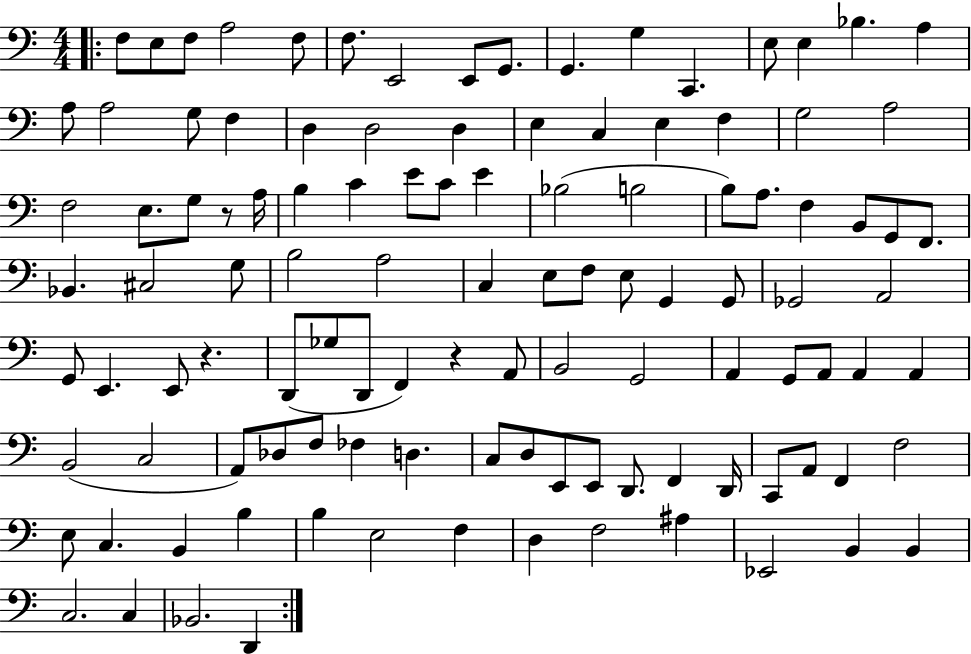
{
  \clef bass
  \numericTimeSignature
  \time 4/4
  \key c \major
  \repeat volta 2 { \bar ".|:" f8 e8 f8 a2 f8 | f8. e,2 e,8 g,8. | g,4. g4 c,4. | e8 e4 bes4. a4 | \break a8 a2 g8 f4 | d4 d2 d4 | e4 c4 e4 f4 | g2 a2 | \break f2 e8. g8 r8 a16 | b4 c'4 e'8 c'8 e'4 | bes2( b2 | b8) a8. f4 b,8 g,8 f,8. | \break bes,4. cis2 g8 | b2 a2 | c4 e8 f8 e8 g,4 g,8 | ges,2 a,2 | \break g,8 e,4. e,8 r4. | d,8( ges8 d,8 f,4) r4 a,8 | b,2 g,2 | a,4 g,8 a,8 a,4 a,4 | \break b,2( c2 | a,8) des8 f8 fes4 d4. | c8 d8 e,8 e,8 d,8. f,4 d,16 | c,8 a,8 f,4 f2 | \break e8 c4. b,4 b4 | b4 e2 f4 | d4 f2 ais4 | ees,2 b,4 b,4 | \break c2. c4 | bes,2. d,4 | }
}